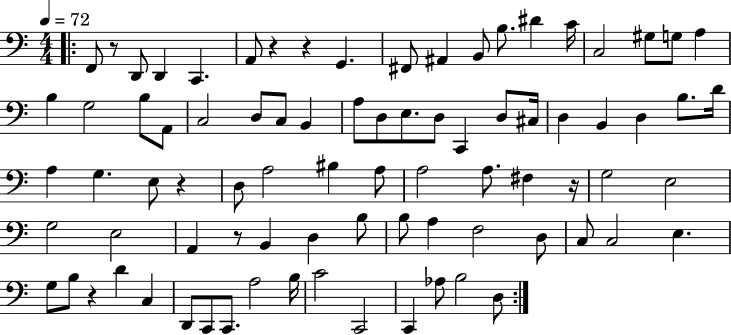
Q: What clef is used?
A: bass